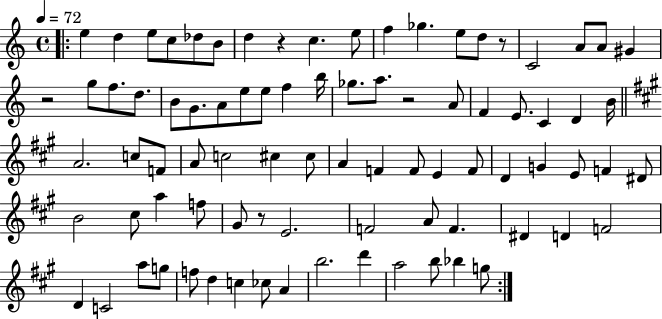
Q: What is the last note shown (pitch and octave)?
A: G5